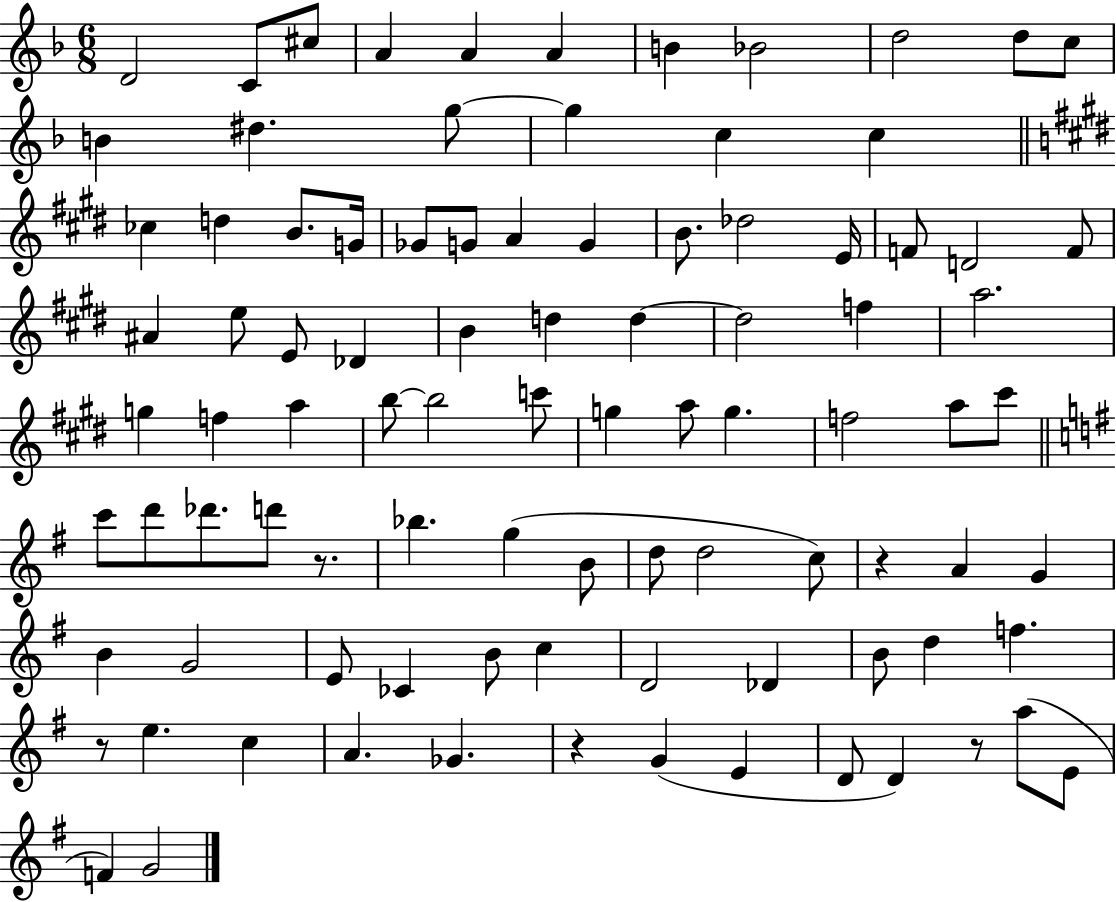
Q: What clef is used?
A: treble